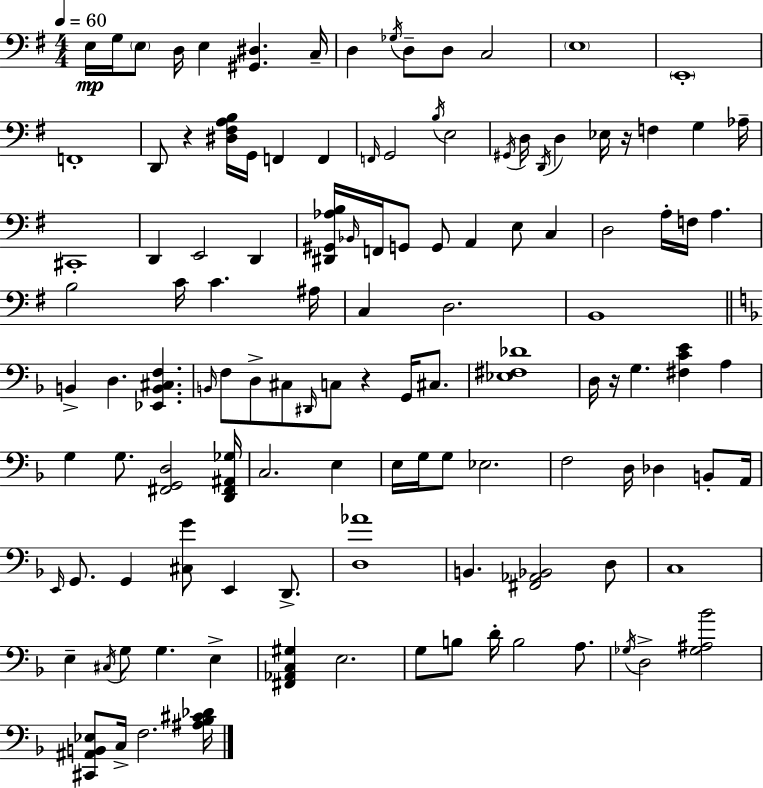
E3/s G3/s E3/e D3/s E3/q [G#2,D#3]/q. C3/s D3/q {Gb3/s} D3/e D3/e C3/h E3/w E2/w F2/w D2/e R/q [D#3,F#3,A3,B3]/s G2/s F2/q F2/q {F2/s} G2/h {B3/s} E3/h {G#2/s} D3/s {D2/s} D3/q Eb3/s R/s F3/q G3/q Ab3/s C#2/w D2/q E2/h D2/q [D#2,G#2,Ab3,B3]/s {Bb2/s} F2/s G2/e G2/e A2/q E3/e C3/q D3/h A3/s F3/s A3/q. B3/h C4/s C4/q. A#3/s C3/q D3/h. B2/w B2/q D3/q. [Eb2,B2,C#3,F3]/q. {B2/s} F3/e D3/e C#3/e {D#2/s} C3/e R/q G2/s C#3/e. [Eb3,F#3,Db4]/w D3/s R/s G3/q. [F#3,C4,E4]/q A3/q G3/q G3/e. [F#2,G2,D3]/h [D2,F#2,A#2,Gb3]/s C3/h. E3/q E3/s G3/s G3/e Eb3/h. F3/h D3/s Db3/q B2/e A2/s {E2/s} G2/e. G2/q [C#3,G4]/e E2/q D2/e. [D3,Ab4]/w B2/q. [F#2,Ab2,Bb2]/h D3/e C3/w E3/q {C#3/s} G3/e G3/q. E3/q [F#2,Ab2,C3,G#3]/q E3/h. G3/e B3/e D4/s B3/h A3/e. {Gb3/s} D3/h [Gb3,A#3,Bb4]/h [C#2,A#2,B2,Eb3]/e C3/s F3/h. [A#3,Bb3,C#4,Db4]/s